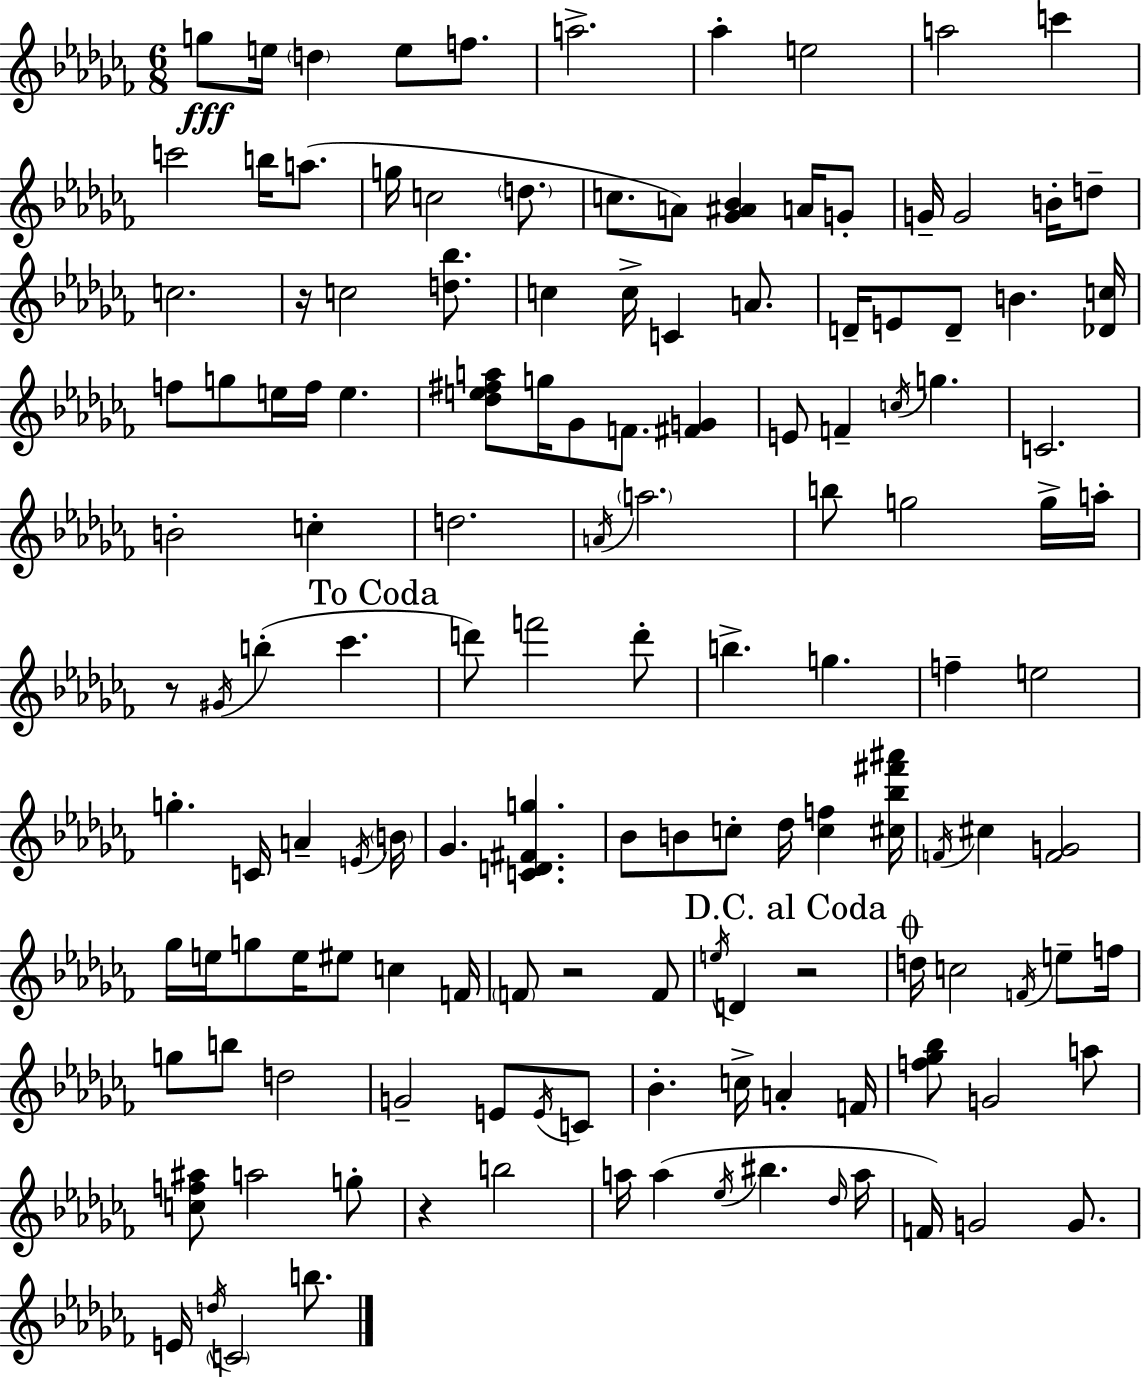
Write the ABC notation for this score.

X:1
T:
M:6/8
L:1/8
K:Abm
!fff!=g =e/2 =d2 =e =f3/2 | !accent!=a6 | .a2 =e4 | =a4 =c'2 |
=c'4 =b/2 (=a3/2 | =g/2 =c4 =d3/2 | =c3/2 =A) [G^AB]2 =A/2 .=G | !tenuto!=G/2 =G4 .=B/2 !tenuto!=d |
=c6 | z/2 =c4 [=db]3/2 | =c2 !accent!=c/2 =C2 =A3/2 | !tenuto!=D/2 =E !tenuto!=D =B3 [_D=c]/2 |
=f =g =e/2 =f/2 =e3 | [d=e^f=a] =g/2 _G =F3/2 [^F=G]2 | =E !tenuto!=F2 {/=c/2} =g3 | =C6 |
.=B4 .=c2 | =d6 | {/=A/2} =a6 | =b =g4 !accent!=g/2 .=a/2 |
z {/^G/2} (.=b2 c'3 "^To Coda"| =d') =f'4 .=d' | !accent!=b3 =g3 | !tenuto!=f2 =e4 |
.=g3 =C/2 !tenuto!=A2 {/=E/2} =B/2 | G3 [=C=D^F=g]3 | B =B .=c d/2 [=c=f]2 [^c_b^f'^a']/2 | {/=F/2} ^c2 [=F=G]4 |
g/2 =e/2 =g =e/2 ^e =c2 =F/2 | =F z4 =F | {/=e/2} =D2 z4 "^D.C. al Coda"| !coda!=d/2 =c4 {/=F/2} !tenuto!=e =f/2 |
=g =b =d4 | !tenuto!=G4 =E {/=E/2} =C | .B3 !accent!=c/2 .=A2 =F/2 | [=fgb] =G4 =a |
[=c=f^a] =a4 .=g | z2 =b4 | =a/2 (=a2 {/e/2} ^b3 {d/2} =a/2 | =F/2) =G4 =G3/2 |
=E/2 {/=d/2} =C4 =b3/2 |]